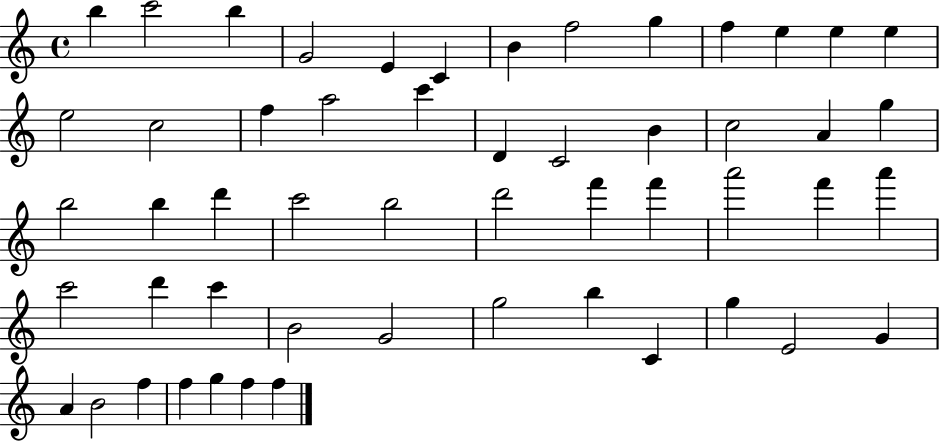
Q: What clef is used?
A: treble